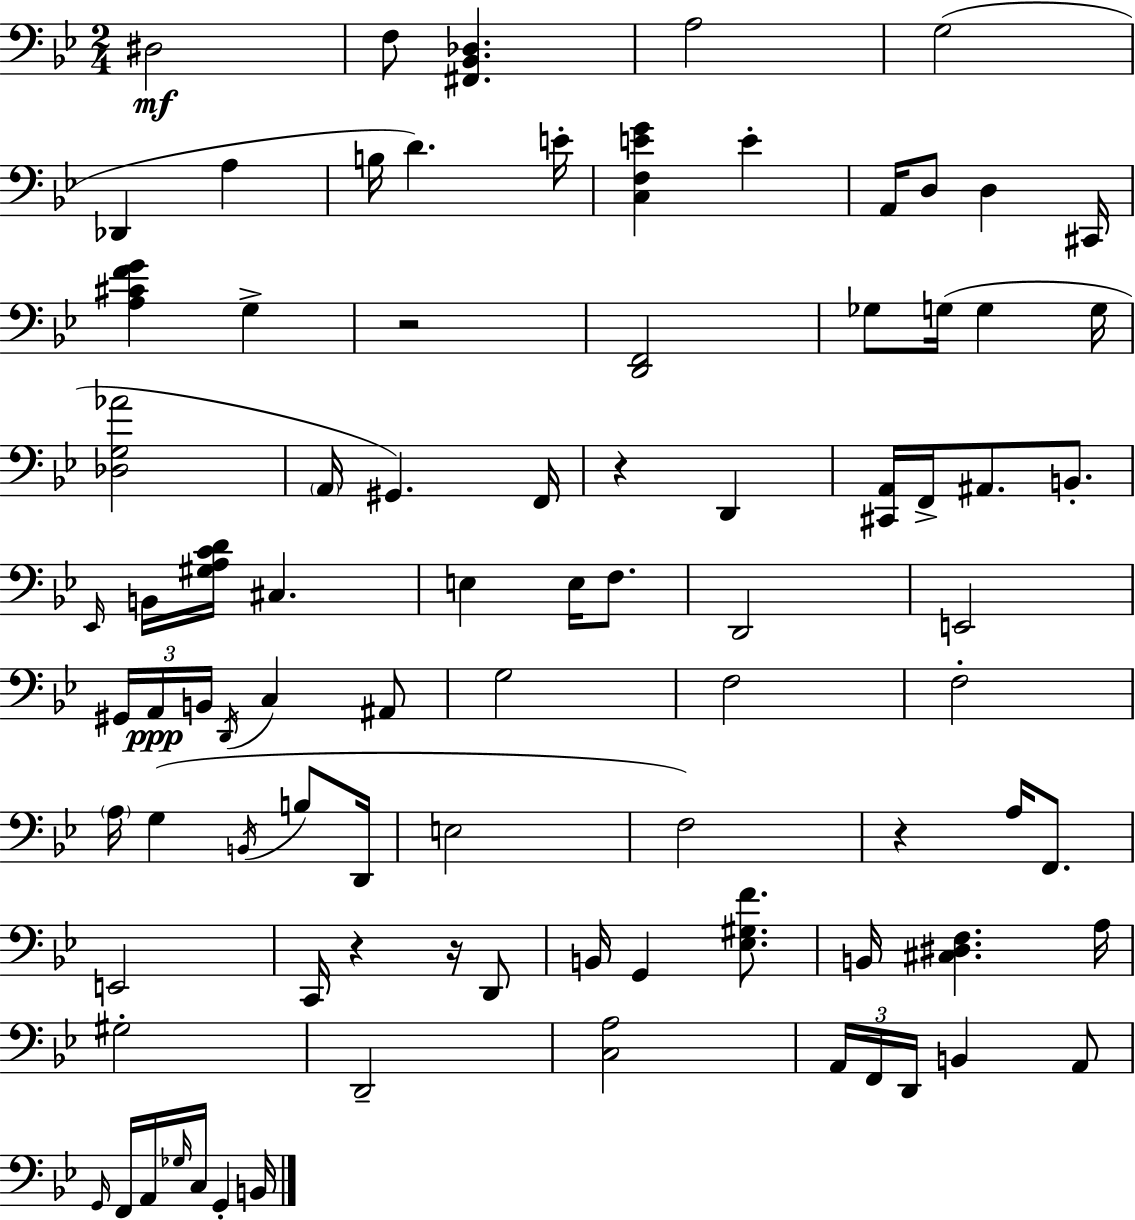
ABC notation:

X:1
T:
M:2/4
L:1/8
K:Bb clef=bass
!mf!^D,4 | F, [^F,,B,,_D,]3 | A,4 | (G,4 |
_D,,2 A,2 | =B,/2 D3) .=E/2 | [C,F,=EG]2 .=E2 | A,,/2 D, D,2 ^C,,/2 |
[A,^CFG]2 !accent!G,2 | z4 | [D,,F,,]4 | _G, (=G,/2 =G,2 =G,/2 |
[_D,G,_A]4 | A,,/2 ^G,,3) F,,/2 | z2 D,,2 | [^C,,A,,]/2 !accent!F,,/2 ^A,,3/2 .=B,,3/2 |
{E,,/2} =B,,/2 [^G,A,CD]/2 ^C,3 | =E,2 =E,/2 F,3/2 | D,,4 | =E,,4 |
(3^G,,/2 !ppp!A,,/2 =B,,/2 {/D,,/2} C,2 ^A,, | G,4 | F,4 | .F,4 |
A,/2 (G,2 {/=B,,/2} =B, D,,/2 | =E,4 | F,4) | z2 A,/2 F,,3/2 |
=E,,4 | C,,/2 z2 z/2 D,, | =B,,/2 G,,2 [E,^G,F]3/2 | =B,,/2 [^C,^D,F,]3 A,/2 |
.^G,4 | !tenuto!D,,4 | [C,A,]4 | (3A,,/2 F,,/2 D,,/2 =B,,2 A,, |
{G,,/2} F,,/2 A,,/2 {_G,/2} C,/2 .=G,,2 =B,,/2 |]